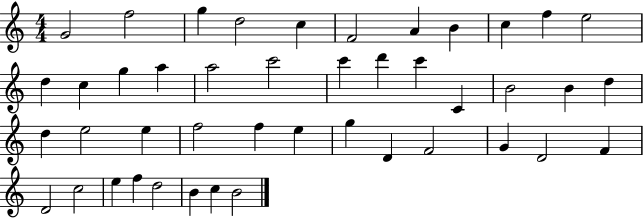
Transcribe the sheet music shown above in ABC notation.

X:1
T:
M:4/4
L:1/8
K:C
G4 f4 | g2 d4 c2 | F4 A2 B2 | c2 f2 e4 |
d2 c2 g2 a2 | a4 c'4 | c'2 d'2 c'2 C2 | B4 B2 d2 |
d2 e4 e2 | f4 f2 e2 | g2 D2 F4 | G2 D4 F2 |
D4 c4 | e2 f2 d4 | B2 c2 B4 |]